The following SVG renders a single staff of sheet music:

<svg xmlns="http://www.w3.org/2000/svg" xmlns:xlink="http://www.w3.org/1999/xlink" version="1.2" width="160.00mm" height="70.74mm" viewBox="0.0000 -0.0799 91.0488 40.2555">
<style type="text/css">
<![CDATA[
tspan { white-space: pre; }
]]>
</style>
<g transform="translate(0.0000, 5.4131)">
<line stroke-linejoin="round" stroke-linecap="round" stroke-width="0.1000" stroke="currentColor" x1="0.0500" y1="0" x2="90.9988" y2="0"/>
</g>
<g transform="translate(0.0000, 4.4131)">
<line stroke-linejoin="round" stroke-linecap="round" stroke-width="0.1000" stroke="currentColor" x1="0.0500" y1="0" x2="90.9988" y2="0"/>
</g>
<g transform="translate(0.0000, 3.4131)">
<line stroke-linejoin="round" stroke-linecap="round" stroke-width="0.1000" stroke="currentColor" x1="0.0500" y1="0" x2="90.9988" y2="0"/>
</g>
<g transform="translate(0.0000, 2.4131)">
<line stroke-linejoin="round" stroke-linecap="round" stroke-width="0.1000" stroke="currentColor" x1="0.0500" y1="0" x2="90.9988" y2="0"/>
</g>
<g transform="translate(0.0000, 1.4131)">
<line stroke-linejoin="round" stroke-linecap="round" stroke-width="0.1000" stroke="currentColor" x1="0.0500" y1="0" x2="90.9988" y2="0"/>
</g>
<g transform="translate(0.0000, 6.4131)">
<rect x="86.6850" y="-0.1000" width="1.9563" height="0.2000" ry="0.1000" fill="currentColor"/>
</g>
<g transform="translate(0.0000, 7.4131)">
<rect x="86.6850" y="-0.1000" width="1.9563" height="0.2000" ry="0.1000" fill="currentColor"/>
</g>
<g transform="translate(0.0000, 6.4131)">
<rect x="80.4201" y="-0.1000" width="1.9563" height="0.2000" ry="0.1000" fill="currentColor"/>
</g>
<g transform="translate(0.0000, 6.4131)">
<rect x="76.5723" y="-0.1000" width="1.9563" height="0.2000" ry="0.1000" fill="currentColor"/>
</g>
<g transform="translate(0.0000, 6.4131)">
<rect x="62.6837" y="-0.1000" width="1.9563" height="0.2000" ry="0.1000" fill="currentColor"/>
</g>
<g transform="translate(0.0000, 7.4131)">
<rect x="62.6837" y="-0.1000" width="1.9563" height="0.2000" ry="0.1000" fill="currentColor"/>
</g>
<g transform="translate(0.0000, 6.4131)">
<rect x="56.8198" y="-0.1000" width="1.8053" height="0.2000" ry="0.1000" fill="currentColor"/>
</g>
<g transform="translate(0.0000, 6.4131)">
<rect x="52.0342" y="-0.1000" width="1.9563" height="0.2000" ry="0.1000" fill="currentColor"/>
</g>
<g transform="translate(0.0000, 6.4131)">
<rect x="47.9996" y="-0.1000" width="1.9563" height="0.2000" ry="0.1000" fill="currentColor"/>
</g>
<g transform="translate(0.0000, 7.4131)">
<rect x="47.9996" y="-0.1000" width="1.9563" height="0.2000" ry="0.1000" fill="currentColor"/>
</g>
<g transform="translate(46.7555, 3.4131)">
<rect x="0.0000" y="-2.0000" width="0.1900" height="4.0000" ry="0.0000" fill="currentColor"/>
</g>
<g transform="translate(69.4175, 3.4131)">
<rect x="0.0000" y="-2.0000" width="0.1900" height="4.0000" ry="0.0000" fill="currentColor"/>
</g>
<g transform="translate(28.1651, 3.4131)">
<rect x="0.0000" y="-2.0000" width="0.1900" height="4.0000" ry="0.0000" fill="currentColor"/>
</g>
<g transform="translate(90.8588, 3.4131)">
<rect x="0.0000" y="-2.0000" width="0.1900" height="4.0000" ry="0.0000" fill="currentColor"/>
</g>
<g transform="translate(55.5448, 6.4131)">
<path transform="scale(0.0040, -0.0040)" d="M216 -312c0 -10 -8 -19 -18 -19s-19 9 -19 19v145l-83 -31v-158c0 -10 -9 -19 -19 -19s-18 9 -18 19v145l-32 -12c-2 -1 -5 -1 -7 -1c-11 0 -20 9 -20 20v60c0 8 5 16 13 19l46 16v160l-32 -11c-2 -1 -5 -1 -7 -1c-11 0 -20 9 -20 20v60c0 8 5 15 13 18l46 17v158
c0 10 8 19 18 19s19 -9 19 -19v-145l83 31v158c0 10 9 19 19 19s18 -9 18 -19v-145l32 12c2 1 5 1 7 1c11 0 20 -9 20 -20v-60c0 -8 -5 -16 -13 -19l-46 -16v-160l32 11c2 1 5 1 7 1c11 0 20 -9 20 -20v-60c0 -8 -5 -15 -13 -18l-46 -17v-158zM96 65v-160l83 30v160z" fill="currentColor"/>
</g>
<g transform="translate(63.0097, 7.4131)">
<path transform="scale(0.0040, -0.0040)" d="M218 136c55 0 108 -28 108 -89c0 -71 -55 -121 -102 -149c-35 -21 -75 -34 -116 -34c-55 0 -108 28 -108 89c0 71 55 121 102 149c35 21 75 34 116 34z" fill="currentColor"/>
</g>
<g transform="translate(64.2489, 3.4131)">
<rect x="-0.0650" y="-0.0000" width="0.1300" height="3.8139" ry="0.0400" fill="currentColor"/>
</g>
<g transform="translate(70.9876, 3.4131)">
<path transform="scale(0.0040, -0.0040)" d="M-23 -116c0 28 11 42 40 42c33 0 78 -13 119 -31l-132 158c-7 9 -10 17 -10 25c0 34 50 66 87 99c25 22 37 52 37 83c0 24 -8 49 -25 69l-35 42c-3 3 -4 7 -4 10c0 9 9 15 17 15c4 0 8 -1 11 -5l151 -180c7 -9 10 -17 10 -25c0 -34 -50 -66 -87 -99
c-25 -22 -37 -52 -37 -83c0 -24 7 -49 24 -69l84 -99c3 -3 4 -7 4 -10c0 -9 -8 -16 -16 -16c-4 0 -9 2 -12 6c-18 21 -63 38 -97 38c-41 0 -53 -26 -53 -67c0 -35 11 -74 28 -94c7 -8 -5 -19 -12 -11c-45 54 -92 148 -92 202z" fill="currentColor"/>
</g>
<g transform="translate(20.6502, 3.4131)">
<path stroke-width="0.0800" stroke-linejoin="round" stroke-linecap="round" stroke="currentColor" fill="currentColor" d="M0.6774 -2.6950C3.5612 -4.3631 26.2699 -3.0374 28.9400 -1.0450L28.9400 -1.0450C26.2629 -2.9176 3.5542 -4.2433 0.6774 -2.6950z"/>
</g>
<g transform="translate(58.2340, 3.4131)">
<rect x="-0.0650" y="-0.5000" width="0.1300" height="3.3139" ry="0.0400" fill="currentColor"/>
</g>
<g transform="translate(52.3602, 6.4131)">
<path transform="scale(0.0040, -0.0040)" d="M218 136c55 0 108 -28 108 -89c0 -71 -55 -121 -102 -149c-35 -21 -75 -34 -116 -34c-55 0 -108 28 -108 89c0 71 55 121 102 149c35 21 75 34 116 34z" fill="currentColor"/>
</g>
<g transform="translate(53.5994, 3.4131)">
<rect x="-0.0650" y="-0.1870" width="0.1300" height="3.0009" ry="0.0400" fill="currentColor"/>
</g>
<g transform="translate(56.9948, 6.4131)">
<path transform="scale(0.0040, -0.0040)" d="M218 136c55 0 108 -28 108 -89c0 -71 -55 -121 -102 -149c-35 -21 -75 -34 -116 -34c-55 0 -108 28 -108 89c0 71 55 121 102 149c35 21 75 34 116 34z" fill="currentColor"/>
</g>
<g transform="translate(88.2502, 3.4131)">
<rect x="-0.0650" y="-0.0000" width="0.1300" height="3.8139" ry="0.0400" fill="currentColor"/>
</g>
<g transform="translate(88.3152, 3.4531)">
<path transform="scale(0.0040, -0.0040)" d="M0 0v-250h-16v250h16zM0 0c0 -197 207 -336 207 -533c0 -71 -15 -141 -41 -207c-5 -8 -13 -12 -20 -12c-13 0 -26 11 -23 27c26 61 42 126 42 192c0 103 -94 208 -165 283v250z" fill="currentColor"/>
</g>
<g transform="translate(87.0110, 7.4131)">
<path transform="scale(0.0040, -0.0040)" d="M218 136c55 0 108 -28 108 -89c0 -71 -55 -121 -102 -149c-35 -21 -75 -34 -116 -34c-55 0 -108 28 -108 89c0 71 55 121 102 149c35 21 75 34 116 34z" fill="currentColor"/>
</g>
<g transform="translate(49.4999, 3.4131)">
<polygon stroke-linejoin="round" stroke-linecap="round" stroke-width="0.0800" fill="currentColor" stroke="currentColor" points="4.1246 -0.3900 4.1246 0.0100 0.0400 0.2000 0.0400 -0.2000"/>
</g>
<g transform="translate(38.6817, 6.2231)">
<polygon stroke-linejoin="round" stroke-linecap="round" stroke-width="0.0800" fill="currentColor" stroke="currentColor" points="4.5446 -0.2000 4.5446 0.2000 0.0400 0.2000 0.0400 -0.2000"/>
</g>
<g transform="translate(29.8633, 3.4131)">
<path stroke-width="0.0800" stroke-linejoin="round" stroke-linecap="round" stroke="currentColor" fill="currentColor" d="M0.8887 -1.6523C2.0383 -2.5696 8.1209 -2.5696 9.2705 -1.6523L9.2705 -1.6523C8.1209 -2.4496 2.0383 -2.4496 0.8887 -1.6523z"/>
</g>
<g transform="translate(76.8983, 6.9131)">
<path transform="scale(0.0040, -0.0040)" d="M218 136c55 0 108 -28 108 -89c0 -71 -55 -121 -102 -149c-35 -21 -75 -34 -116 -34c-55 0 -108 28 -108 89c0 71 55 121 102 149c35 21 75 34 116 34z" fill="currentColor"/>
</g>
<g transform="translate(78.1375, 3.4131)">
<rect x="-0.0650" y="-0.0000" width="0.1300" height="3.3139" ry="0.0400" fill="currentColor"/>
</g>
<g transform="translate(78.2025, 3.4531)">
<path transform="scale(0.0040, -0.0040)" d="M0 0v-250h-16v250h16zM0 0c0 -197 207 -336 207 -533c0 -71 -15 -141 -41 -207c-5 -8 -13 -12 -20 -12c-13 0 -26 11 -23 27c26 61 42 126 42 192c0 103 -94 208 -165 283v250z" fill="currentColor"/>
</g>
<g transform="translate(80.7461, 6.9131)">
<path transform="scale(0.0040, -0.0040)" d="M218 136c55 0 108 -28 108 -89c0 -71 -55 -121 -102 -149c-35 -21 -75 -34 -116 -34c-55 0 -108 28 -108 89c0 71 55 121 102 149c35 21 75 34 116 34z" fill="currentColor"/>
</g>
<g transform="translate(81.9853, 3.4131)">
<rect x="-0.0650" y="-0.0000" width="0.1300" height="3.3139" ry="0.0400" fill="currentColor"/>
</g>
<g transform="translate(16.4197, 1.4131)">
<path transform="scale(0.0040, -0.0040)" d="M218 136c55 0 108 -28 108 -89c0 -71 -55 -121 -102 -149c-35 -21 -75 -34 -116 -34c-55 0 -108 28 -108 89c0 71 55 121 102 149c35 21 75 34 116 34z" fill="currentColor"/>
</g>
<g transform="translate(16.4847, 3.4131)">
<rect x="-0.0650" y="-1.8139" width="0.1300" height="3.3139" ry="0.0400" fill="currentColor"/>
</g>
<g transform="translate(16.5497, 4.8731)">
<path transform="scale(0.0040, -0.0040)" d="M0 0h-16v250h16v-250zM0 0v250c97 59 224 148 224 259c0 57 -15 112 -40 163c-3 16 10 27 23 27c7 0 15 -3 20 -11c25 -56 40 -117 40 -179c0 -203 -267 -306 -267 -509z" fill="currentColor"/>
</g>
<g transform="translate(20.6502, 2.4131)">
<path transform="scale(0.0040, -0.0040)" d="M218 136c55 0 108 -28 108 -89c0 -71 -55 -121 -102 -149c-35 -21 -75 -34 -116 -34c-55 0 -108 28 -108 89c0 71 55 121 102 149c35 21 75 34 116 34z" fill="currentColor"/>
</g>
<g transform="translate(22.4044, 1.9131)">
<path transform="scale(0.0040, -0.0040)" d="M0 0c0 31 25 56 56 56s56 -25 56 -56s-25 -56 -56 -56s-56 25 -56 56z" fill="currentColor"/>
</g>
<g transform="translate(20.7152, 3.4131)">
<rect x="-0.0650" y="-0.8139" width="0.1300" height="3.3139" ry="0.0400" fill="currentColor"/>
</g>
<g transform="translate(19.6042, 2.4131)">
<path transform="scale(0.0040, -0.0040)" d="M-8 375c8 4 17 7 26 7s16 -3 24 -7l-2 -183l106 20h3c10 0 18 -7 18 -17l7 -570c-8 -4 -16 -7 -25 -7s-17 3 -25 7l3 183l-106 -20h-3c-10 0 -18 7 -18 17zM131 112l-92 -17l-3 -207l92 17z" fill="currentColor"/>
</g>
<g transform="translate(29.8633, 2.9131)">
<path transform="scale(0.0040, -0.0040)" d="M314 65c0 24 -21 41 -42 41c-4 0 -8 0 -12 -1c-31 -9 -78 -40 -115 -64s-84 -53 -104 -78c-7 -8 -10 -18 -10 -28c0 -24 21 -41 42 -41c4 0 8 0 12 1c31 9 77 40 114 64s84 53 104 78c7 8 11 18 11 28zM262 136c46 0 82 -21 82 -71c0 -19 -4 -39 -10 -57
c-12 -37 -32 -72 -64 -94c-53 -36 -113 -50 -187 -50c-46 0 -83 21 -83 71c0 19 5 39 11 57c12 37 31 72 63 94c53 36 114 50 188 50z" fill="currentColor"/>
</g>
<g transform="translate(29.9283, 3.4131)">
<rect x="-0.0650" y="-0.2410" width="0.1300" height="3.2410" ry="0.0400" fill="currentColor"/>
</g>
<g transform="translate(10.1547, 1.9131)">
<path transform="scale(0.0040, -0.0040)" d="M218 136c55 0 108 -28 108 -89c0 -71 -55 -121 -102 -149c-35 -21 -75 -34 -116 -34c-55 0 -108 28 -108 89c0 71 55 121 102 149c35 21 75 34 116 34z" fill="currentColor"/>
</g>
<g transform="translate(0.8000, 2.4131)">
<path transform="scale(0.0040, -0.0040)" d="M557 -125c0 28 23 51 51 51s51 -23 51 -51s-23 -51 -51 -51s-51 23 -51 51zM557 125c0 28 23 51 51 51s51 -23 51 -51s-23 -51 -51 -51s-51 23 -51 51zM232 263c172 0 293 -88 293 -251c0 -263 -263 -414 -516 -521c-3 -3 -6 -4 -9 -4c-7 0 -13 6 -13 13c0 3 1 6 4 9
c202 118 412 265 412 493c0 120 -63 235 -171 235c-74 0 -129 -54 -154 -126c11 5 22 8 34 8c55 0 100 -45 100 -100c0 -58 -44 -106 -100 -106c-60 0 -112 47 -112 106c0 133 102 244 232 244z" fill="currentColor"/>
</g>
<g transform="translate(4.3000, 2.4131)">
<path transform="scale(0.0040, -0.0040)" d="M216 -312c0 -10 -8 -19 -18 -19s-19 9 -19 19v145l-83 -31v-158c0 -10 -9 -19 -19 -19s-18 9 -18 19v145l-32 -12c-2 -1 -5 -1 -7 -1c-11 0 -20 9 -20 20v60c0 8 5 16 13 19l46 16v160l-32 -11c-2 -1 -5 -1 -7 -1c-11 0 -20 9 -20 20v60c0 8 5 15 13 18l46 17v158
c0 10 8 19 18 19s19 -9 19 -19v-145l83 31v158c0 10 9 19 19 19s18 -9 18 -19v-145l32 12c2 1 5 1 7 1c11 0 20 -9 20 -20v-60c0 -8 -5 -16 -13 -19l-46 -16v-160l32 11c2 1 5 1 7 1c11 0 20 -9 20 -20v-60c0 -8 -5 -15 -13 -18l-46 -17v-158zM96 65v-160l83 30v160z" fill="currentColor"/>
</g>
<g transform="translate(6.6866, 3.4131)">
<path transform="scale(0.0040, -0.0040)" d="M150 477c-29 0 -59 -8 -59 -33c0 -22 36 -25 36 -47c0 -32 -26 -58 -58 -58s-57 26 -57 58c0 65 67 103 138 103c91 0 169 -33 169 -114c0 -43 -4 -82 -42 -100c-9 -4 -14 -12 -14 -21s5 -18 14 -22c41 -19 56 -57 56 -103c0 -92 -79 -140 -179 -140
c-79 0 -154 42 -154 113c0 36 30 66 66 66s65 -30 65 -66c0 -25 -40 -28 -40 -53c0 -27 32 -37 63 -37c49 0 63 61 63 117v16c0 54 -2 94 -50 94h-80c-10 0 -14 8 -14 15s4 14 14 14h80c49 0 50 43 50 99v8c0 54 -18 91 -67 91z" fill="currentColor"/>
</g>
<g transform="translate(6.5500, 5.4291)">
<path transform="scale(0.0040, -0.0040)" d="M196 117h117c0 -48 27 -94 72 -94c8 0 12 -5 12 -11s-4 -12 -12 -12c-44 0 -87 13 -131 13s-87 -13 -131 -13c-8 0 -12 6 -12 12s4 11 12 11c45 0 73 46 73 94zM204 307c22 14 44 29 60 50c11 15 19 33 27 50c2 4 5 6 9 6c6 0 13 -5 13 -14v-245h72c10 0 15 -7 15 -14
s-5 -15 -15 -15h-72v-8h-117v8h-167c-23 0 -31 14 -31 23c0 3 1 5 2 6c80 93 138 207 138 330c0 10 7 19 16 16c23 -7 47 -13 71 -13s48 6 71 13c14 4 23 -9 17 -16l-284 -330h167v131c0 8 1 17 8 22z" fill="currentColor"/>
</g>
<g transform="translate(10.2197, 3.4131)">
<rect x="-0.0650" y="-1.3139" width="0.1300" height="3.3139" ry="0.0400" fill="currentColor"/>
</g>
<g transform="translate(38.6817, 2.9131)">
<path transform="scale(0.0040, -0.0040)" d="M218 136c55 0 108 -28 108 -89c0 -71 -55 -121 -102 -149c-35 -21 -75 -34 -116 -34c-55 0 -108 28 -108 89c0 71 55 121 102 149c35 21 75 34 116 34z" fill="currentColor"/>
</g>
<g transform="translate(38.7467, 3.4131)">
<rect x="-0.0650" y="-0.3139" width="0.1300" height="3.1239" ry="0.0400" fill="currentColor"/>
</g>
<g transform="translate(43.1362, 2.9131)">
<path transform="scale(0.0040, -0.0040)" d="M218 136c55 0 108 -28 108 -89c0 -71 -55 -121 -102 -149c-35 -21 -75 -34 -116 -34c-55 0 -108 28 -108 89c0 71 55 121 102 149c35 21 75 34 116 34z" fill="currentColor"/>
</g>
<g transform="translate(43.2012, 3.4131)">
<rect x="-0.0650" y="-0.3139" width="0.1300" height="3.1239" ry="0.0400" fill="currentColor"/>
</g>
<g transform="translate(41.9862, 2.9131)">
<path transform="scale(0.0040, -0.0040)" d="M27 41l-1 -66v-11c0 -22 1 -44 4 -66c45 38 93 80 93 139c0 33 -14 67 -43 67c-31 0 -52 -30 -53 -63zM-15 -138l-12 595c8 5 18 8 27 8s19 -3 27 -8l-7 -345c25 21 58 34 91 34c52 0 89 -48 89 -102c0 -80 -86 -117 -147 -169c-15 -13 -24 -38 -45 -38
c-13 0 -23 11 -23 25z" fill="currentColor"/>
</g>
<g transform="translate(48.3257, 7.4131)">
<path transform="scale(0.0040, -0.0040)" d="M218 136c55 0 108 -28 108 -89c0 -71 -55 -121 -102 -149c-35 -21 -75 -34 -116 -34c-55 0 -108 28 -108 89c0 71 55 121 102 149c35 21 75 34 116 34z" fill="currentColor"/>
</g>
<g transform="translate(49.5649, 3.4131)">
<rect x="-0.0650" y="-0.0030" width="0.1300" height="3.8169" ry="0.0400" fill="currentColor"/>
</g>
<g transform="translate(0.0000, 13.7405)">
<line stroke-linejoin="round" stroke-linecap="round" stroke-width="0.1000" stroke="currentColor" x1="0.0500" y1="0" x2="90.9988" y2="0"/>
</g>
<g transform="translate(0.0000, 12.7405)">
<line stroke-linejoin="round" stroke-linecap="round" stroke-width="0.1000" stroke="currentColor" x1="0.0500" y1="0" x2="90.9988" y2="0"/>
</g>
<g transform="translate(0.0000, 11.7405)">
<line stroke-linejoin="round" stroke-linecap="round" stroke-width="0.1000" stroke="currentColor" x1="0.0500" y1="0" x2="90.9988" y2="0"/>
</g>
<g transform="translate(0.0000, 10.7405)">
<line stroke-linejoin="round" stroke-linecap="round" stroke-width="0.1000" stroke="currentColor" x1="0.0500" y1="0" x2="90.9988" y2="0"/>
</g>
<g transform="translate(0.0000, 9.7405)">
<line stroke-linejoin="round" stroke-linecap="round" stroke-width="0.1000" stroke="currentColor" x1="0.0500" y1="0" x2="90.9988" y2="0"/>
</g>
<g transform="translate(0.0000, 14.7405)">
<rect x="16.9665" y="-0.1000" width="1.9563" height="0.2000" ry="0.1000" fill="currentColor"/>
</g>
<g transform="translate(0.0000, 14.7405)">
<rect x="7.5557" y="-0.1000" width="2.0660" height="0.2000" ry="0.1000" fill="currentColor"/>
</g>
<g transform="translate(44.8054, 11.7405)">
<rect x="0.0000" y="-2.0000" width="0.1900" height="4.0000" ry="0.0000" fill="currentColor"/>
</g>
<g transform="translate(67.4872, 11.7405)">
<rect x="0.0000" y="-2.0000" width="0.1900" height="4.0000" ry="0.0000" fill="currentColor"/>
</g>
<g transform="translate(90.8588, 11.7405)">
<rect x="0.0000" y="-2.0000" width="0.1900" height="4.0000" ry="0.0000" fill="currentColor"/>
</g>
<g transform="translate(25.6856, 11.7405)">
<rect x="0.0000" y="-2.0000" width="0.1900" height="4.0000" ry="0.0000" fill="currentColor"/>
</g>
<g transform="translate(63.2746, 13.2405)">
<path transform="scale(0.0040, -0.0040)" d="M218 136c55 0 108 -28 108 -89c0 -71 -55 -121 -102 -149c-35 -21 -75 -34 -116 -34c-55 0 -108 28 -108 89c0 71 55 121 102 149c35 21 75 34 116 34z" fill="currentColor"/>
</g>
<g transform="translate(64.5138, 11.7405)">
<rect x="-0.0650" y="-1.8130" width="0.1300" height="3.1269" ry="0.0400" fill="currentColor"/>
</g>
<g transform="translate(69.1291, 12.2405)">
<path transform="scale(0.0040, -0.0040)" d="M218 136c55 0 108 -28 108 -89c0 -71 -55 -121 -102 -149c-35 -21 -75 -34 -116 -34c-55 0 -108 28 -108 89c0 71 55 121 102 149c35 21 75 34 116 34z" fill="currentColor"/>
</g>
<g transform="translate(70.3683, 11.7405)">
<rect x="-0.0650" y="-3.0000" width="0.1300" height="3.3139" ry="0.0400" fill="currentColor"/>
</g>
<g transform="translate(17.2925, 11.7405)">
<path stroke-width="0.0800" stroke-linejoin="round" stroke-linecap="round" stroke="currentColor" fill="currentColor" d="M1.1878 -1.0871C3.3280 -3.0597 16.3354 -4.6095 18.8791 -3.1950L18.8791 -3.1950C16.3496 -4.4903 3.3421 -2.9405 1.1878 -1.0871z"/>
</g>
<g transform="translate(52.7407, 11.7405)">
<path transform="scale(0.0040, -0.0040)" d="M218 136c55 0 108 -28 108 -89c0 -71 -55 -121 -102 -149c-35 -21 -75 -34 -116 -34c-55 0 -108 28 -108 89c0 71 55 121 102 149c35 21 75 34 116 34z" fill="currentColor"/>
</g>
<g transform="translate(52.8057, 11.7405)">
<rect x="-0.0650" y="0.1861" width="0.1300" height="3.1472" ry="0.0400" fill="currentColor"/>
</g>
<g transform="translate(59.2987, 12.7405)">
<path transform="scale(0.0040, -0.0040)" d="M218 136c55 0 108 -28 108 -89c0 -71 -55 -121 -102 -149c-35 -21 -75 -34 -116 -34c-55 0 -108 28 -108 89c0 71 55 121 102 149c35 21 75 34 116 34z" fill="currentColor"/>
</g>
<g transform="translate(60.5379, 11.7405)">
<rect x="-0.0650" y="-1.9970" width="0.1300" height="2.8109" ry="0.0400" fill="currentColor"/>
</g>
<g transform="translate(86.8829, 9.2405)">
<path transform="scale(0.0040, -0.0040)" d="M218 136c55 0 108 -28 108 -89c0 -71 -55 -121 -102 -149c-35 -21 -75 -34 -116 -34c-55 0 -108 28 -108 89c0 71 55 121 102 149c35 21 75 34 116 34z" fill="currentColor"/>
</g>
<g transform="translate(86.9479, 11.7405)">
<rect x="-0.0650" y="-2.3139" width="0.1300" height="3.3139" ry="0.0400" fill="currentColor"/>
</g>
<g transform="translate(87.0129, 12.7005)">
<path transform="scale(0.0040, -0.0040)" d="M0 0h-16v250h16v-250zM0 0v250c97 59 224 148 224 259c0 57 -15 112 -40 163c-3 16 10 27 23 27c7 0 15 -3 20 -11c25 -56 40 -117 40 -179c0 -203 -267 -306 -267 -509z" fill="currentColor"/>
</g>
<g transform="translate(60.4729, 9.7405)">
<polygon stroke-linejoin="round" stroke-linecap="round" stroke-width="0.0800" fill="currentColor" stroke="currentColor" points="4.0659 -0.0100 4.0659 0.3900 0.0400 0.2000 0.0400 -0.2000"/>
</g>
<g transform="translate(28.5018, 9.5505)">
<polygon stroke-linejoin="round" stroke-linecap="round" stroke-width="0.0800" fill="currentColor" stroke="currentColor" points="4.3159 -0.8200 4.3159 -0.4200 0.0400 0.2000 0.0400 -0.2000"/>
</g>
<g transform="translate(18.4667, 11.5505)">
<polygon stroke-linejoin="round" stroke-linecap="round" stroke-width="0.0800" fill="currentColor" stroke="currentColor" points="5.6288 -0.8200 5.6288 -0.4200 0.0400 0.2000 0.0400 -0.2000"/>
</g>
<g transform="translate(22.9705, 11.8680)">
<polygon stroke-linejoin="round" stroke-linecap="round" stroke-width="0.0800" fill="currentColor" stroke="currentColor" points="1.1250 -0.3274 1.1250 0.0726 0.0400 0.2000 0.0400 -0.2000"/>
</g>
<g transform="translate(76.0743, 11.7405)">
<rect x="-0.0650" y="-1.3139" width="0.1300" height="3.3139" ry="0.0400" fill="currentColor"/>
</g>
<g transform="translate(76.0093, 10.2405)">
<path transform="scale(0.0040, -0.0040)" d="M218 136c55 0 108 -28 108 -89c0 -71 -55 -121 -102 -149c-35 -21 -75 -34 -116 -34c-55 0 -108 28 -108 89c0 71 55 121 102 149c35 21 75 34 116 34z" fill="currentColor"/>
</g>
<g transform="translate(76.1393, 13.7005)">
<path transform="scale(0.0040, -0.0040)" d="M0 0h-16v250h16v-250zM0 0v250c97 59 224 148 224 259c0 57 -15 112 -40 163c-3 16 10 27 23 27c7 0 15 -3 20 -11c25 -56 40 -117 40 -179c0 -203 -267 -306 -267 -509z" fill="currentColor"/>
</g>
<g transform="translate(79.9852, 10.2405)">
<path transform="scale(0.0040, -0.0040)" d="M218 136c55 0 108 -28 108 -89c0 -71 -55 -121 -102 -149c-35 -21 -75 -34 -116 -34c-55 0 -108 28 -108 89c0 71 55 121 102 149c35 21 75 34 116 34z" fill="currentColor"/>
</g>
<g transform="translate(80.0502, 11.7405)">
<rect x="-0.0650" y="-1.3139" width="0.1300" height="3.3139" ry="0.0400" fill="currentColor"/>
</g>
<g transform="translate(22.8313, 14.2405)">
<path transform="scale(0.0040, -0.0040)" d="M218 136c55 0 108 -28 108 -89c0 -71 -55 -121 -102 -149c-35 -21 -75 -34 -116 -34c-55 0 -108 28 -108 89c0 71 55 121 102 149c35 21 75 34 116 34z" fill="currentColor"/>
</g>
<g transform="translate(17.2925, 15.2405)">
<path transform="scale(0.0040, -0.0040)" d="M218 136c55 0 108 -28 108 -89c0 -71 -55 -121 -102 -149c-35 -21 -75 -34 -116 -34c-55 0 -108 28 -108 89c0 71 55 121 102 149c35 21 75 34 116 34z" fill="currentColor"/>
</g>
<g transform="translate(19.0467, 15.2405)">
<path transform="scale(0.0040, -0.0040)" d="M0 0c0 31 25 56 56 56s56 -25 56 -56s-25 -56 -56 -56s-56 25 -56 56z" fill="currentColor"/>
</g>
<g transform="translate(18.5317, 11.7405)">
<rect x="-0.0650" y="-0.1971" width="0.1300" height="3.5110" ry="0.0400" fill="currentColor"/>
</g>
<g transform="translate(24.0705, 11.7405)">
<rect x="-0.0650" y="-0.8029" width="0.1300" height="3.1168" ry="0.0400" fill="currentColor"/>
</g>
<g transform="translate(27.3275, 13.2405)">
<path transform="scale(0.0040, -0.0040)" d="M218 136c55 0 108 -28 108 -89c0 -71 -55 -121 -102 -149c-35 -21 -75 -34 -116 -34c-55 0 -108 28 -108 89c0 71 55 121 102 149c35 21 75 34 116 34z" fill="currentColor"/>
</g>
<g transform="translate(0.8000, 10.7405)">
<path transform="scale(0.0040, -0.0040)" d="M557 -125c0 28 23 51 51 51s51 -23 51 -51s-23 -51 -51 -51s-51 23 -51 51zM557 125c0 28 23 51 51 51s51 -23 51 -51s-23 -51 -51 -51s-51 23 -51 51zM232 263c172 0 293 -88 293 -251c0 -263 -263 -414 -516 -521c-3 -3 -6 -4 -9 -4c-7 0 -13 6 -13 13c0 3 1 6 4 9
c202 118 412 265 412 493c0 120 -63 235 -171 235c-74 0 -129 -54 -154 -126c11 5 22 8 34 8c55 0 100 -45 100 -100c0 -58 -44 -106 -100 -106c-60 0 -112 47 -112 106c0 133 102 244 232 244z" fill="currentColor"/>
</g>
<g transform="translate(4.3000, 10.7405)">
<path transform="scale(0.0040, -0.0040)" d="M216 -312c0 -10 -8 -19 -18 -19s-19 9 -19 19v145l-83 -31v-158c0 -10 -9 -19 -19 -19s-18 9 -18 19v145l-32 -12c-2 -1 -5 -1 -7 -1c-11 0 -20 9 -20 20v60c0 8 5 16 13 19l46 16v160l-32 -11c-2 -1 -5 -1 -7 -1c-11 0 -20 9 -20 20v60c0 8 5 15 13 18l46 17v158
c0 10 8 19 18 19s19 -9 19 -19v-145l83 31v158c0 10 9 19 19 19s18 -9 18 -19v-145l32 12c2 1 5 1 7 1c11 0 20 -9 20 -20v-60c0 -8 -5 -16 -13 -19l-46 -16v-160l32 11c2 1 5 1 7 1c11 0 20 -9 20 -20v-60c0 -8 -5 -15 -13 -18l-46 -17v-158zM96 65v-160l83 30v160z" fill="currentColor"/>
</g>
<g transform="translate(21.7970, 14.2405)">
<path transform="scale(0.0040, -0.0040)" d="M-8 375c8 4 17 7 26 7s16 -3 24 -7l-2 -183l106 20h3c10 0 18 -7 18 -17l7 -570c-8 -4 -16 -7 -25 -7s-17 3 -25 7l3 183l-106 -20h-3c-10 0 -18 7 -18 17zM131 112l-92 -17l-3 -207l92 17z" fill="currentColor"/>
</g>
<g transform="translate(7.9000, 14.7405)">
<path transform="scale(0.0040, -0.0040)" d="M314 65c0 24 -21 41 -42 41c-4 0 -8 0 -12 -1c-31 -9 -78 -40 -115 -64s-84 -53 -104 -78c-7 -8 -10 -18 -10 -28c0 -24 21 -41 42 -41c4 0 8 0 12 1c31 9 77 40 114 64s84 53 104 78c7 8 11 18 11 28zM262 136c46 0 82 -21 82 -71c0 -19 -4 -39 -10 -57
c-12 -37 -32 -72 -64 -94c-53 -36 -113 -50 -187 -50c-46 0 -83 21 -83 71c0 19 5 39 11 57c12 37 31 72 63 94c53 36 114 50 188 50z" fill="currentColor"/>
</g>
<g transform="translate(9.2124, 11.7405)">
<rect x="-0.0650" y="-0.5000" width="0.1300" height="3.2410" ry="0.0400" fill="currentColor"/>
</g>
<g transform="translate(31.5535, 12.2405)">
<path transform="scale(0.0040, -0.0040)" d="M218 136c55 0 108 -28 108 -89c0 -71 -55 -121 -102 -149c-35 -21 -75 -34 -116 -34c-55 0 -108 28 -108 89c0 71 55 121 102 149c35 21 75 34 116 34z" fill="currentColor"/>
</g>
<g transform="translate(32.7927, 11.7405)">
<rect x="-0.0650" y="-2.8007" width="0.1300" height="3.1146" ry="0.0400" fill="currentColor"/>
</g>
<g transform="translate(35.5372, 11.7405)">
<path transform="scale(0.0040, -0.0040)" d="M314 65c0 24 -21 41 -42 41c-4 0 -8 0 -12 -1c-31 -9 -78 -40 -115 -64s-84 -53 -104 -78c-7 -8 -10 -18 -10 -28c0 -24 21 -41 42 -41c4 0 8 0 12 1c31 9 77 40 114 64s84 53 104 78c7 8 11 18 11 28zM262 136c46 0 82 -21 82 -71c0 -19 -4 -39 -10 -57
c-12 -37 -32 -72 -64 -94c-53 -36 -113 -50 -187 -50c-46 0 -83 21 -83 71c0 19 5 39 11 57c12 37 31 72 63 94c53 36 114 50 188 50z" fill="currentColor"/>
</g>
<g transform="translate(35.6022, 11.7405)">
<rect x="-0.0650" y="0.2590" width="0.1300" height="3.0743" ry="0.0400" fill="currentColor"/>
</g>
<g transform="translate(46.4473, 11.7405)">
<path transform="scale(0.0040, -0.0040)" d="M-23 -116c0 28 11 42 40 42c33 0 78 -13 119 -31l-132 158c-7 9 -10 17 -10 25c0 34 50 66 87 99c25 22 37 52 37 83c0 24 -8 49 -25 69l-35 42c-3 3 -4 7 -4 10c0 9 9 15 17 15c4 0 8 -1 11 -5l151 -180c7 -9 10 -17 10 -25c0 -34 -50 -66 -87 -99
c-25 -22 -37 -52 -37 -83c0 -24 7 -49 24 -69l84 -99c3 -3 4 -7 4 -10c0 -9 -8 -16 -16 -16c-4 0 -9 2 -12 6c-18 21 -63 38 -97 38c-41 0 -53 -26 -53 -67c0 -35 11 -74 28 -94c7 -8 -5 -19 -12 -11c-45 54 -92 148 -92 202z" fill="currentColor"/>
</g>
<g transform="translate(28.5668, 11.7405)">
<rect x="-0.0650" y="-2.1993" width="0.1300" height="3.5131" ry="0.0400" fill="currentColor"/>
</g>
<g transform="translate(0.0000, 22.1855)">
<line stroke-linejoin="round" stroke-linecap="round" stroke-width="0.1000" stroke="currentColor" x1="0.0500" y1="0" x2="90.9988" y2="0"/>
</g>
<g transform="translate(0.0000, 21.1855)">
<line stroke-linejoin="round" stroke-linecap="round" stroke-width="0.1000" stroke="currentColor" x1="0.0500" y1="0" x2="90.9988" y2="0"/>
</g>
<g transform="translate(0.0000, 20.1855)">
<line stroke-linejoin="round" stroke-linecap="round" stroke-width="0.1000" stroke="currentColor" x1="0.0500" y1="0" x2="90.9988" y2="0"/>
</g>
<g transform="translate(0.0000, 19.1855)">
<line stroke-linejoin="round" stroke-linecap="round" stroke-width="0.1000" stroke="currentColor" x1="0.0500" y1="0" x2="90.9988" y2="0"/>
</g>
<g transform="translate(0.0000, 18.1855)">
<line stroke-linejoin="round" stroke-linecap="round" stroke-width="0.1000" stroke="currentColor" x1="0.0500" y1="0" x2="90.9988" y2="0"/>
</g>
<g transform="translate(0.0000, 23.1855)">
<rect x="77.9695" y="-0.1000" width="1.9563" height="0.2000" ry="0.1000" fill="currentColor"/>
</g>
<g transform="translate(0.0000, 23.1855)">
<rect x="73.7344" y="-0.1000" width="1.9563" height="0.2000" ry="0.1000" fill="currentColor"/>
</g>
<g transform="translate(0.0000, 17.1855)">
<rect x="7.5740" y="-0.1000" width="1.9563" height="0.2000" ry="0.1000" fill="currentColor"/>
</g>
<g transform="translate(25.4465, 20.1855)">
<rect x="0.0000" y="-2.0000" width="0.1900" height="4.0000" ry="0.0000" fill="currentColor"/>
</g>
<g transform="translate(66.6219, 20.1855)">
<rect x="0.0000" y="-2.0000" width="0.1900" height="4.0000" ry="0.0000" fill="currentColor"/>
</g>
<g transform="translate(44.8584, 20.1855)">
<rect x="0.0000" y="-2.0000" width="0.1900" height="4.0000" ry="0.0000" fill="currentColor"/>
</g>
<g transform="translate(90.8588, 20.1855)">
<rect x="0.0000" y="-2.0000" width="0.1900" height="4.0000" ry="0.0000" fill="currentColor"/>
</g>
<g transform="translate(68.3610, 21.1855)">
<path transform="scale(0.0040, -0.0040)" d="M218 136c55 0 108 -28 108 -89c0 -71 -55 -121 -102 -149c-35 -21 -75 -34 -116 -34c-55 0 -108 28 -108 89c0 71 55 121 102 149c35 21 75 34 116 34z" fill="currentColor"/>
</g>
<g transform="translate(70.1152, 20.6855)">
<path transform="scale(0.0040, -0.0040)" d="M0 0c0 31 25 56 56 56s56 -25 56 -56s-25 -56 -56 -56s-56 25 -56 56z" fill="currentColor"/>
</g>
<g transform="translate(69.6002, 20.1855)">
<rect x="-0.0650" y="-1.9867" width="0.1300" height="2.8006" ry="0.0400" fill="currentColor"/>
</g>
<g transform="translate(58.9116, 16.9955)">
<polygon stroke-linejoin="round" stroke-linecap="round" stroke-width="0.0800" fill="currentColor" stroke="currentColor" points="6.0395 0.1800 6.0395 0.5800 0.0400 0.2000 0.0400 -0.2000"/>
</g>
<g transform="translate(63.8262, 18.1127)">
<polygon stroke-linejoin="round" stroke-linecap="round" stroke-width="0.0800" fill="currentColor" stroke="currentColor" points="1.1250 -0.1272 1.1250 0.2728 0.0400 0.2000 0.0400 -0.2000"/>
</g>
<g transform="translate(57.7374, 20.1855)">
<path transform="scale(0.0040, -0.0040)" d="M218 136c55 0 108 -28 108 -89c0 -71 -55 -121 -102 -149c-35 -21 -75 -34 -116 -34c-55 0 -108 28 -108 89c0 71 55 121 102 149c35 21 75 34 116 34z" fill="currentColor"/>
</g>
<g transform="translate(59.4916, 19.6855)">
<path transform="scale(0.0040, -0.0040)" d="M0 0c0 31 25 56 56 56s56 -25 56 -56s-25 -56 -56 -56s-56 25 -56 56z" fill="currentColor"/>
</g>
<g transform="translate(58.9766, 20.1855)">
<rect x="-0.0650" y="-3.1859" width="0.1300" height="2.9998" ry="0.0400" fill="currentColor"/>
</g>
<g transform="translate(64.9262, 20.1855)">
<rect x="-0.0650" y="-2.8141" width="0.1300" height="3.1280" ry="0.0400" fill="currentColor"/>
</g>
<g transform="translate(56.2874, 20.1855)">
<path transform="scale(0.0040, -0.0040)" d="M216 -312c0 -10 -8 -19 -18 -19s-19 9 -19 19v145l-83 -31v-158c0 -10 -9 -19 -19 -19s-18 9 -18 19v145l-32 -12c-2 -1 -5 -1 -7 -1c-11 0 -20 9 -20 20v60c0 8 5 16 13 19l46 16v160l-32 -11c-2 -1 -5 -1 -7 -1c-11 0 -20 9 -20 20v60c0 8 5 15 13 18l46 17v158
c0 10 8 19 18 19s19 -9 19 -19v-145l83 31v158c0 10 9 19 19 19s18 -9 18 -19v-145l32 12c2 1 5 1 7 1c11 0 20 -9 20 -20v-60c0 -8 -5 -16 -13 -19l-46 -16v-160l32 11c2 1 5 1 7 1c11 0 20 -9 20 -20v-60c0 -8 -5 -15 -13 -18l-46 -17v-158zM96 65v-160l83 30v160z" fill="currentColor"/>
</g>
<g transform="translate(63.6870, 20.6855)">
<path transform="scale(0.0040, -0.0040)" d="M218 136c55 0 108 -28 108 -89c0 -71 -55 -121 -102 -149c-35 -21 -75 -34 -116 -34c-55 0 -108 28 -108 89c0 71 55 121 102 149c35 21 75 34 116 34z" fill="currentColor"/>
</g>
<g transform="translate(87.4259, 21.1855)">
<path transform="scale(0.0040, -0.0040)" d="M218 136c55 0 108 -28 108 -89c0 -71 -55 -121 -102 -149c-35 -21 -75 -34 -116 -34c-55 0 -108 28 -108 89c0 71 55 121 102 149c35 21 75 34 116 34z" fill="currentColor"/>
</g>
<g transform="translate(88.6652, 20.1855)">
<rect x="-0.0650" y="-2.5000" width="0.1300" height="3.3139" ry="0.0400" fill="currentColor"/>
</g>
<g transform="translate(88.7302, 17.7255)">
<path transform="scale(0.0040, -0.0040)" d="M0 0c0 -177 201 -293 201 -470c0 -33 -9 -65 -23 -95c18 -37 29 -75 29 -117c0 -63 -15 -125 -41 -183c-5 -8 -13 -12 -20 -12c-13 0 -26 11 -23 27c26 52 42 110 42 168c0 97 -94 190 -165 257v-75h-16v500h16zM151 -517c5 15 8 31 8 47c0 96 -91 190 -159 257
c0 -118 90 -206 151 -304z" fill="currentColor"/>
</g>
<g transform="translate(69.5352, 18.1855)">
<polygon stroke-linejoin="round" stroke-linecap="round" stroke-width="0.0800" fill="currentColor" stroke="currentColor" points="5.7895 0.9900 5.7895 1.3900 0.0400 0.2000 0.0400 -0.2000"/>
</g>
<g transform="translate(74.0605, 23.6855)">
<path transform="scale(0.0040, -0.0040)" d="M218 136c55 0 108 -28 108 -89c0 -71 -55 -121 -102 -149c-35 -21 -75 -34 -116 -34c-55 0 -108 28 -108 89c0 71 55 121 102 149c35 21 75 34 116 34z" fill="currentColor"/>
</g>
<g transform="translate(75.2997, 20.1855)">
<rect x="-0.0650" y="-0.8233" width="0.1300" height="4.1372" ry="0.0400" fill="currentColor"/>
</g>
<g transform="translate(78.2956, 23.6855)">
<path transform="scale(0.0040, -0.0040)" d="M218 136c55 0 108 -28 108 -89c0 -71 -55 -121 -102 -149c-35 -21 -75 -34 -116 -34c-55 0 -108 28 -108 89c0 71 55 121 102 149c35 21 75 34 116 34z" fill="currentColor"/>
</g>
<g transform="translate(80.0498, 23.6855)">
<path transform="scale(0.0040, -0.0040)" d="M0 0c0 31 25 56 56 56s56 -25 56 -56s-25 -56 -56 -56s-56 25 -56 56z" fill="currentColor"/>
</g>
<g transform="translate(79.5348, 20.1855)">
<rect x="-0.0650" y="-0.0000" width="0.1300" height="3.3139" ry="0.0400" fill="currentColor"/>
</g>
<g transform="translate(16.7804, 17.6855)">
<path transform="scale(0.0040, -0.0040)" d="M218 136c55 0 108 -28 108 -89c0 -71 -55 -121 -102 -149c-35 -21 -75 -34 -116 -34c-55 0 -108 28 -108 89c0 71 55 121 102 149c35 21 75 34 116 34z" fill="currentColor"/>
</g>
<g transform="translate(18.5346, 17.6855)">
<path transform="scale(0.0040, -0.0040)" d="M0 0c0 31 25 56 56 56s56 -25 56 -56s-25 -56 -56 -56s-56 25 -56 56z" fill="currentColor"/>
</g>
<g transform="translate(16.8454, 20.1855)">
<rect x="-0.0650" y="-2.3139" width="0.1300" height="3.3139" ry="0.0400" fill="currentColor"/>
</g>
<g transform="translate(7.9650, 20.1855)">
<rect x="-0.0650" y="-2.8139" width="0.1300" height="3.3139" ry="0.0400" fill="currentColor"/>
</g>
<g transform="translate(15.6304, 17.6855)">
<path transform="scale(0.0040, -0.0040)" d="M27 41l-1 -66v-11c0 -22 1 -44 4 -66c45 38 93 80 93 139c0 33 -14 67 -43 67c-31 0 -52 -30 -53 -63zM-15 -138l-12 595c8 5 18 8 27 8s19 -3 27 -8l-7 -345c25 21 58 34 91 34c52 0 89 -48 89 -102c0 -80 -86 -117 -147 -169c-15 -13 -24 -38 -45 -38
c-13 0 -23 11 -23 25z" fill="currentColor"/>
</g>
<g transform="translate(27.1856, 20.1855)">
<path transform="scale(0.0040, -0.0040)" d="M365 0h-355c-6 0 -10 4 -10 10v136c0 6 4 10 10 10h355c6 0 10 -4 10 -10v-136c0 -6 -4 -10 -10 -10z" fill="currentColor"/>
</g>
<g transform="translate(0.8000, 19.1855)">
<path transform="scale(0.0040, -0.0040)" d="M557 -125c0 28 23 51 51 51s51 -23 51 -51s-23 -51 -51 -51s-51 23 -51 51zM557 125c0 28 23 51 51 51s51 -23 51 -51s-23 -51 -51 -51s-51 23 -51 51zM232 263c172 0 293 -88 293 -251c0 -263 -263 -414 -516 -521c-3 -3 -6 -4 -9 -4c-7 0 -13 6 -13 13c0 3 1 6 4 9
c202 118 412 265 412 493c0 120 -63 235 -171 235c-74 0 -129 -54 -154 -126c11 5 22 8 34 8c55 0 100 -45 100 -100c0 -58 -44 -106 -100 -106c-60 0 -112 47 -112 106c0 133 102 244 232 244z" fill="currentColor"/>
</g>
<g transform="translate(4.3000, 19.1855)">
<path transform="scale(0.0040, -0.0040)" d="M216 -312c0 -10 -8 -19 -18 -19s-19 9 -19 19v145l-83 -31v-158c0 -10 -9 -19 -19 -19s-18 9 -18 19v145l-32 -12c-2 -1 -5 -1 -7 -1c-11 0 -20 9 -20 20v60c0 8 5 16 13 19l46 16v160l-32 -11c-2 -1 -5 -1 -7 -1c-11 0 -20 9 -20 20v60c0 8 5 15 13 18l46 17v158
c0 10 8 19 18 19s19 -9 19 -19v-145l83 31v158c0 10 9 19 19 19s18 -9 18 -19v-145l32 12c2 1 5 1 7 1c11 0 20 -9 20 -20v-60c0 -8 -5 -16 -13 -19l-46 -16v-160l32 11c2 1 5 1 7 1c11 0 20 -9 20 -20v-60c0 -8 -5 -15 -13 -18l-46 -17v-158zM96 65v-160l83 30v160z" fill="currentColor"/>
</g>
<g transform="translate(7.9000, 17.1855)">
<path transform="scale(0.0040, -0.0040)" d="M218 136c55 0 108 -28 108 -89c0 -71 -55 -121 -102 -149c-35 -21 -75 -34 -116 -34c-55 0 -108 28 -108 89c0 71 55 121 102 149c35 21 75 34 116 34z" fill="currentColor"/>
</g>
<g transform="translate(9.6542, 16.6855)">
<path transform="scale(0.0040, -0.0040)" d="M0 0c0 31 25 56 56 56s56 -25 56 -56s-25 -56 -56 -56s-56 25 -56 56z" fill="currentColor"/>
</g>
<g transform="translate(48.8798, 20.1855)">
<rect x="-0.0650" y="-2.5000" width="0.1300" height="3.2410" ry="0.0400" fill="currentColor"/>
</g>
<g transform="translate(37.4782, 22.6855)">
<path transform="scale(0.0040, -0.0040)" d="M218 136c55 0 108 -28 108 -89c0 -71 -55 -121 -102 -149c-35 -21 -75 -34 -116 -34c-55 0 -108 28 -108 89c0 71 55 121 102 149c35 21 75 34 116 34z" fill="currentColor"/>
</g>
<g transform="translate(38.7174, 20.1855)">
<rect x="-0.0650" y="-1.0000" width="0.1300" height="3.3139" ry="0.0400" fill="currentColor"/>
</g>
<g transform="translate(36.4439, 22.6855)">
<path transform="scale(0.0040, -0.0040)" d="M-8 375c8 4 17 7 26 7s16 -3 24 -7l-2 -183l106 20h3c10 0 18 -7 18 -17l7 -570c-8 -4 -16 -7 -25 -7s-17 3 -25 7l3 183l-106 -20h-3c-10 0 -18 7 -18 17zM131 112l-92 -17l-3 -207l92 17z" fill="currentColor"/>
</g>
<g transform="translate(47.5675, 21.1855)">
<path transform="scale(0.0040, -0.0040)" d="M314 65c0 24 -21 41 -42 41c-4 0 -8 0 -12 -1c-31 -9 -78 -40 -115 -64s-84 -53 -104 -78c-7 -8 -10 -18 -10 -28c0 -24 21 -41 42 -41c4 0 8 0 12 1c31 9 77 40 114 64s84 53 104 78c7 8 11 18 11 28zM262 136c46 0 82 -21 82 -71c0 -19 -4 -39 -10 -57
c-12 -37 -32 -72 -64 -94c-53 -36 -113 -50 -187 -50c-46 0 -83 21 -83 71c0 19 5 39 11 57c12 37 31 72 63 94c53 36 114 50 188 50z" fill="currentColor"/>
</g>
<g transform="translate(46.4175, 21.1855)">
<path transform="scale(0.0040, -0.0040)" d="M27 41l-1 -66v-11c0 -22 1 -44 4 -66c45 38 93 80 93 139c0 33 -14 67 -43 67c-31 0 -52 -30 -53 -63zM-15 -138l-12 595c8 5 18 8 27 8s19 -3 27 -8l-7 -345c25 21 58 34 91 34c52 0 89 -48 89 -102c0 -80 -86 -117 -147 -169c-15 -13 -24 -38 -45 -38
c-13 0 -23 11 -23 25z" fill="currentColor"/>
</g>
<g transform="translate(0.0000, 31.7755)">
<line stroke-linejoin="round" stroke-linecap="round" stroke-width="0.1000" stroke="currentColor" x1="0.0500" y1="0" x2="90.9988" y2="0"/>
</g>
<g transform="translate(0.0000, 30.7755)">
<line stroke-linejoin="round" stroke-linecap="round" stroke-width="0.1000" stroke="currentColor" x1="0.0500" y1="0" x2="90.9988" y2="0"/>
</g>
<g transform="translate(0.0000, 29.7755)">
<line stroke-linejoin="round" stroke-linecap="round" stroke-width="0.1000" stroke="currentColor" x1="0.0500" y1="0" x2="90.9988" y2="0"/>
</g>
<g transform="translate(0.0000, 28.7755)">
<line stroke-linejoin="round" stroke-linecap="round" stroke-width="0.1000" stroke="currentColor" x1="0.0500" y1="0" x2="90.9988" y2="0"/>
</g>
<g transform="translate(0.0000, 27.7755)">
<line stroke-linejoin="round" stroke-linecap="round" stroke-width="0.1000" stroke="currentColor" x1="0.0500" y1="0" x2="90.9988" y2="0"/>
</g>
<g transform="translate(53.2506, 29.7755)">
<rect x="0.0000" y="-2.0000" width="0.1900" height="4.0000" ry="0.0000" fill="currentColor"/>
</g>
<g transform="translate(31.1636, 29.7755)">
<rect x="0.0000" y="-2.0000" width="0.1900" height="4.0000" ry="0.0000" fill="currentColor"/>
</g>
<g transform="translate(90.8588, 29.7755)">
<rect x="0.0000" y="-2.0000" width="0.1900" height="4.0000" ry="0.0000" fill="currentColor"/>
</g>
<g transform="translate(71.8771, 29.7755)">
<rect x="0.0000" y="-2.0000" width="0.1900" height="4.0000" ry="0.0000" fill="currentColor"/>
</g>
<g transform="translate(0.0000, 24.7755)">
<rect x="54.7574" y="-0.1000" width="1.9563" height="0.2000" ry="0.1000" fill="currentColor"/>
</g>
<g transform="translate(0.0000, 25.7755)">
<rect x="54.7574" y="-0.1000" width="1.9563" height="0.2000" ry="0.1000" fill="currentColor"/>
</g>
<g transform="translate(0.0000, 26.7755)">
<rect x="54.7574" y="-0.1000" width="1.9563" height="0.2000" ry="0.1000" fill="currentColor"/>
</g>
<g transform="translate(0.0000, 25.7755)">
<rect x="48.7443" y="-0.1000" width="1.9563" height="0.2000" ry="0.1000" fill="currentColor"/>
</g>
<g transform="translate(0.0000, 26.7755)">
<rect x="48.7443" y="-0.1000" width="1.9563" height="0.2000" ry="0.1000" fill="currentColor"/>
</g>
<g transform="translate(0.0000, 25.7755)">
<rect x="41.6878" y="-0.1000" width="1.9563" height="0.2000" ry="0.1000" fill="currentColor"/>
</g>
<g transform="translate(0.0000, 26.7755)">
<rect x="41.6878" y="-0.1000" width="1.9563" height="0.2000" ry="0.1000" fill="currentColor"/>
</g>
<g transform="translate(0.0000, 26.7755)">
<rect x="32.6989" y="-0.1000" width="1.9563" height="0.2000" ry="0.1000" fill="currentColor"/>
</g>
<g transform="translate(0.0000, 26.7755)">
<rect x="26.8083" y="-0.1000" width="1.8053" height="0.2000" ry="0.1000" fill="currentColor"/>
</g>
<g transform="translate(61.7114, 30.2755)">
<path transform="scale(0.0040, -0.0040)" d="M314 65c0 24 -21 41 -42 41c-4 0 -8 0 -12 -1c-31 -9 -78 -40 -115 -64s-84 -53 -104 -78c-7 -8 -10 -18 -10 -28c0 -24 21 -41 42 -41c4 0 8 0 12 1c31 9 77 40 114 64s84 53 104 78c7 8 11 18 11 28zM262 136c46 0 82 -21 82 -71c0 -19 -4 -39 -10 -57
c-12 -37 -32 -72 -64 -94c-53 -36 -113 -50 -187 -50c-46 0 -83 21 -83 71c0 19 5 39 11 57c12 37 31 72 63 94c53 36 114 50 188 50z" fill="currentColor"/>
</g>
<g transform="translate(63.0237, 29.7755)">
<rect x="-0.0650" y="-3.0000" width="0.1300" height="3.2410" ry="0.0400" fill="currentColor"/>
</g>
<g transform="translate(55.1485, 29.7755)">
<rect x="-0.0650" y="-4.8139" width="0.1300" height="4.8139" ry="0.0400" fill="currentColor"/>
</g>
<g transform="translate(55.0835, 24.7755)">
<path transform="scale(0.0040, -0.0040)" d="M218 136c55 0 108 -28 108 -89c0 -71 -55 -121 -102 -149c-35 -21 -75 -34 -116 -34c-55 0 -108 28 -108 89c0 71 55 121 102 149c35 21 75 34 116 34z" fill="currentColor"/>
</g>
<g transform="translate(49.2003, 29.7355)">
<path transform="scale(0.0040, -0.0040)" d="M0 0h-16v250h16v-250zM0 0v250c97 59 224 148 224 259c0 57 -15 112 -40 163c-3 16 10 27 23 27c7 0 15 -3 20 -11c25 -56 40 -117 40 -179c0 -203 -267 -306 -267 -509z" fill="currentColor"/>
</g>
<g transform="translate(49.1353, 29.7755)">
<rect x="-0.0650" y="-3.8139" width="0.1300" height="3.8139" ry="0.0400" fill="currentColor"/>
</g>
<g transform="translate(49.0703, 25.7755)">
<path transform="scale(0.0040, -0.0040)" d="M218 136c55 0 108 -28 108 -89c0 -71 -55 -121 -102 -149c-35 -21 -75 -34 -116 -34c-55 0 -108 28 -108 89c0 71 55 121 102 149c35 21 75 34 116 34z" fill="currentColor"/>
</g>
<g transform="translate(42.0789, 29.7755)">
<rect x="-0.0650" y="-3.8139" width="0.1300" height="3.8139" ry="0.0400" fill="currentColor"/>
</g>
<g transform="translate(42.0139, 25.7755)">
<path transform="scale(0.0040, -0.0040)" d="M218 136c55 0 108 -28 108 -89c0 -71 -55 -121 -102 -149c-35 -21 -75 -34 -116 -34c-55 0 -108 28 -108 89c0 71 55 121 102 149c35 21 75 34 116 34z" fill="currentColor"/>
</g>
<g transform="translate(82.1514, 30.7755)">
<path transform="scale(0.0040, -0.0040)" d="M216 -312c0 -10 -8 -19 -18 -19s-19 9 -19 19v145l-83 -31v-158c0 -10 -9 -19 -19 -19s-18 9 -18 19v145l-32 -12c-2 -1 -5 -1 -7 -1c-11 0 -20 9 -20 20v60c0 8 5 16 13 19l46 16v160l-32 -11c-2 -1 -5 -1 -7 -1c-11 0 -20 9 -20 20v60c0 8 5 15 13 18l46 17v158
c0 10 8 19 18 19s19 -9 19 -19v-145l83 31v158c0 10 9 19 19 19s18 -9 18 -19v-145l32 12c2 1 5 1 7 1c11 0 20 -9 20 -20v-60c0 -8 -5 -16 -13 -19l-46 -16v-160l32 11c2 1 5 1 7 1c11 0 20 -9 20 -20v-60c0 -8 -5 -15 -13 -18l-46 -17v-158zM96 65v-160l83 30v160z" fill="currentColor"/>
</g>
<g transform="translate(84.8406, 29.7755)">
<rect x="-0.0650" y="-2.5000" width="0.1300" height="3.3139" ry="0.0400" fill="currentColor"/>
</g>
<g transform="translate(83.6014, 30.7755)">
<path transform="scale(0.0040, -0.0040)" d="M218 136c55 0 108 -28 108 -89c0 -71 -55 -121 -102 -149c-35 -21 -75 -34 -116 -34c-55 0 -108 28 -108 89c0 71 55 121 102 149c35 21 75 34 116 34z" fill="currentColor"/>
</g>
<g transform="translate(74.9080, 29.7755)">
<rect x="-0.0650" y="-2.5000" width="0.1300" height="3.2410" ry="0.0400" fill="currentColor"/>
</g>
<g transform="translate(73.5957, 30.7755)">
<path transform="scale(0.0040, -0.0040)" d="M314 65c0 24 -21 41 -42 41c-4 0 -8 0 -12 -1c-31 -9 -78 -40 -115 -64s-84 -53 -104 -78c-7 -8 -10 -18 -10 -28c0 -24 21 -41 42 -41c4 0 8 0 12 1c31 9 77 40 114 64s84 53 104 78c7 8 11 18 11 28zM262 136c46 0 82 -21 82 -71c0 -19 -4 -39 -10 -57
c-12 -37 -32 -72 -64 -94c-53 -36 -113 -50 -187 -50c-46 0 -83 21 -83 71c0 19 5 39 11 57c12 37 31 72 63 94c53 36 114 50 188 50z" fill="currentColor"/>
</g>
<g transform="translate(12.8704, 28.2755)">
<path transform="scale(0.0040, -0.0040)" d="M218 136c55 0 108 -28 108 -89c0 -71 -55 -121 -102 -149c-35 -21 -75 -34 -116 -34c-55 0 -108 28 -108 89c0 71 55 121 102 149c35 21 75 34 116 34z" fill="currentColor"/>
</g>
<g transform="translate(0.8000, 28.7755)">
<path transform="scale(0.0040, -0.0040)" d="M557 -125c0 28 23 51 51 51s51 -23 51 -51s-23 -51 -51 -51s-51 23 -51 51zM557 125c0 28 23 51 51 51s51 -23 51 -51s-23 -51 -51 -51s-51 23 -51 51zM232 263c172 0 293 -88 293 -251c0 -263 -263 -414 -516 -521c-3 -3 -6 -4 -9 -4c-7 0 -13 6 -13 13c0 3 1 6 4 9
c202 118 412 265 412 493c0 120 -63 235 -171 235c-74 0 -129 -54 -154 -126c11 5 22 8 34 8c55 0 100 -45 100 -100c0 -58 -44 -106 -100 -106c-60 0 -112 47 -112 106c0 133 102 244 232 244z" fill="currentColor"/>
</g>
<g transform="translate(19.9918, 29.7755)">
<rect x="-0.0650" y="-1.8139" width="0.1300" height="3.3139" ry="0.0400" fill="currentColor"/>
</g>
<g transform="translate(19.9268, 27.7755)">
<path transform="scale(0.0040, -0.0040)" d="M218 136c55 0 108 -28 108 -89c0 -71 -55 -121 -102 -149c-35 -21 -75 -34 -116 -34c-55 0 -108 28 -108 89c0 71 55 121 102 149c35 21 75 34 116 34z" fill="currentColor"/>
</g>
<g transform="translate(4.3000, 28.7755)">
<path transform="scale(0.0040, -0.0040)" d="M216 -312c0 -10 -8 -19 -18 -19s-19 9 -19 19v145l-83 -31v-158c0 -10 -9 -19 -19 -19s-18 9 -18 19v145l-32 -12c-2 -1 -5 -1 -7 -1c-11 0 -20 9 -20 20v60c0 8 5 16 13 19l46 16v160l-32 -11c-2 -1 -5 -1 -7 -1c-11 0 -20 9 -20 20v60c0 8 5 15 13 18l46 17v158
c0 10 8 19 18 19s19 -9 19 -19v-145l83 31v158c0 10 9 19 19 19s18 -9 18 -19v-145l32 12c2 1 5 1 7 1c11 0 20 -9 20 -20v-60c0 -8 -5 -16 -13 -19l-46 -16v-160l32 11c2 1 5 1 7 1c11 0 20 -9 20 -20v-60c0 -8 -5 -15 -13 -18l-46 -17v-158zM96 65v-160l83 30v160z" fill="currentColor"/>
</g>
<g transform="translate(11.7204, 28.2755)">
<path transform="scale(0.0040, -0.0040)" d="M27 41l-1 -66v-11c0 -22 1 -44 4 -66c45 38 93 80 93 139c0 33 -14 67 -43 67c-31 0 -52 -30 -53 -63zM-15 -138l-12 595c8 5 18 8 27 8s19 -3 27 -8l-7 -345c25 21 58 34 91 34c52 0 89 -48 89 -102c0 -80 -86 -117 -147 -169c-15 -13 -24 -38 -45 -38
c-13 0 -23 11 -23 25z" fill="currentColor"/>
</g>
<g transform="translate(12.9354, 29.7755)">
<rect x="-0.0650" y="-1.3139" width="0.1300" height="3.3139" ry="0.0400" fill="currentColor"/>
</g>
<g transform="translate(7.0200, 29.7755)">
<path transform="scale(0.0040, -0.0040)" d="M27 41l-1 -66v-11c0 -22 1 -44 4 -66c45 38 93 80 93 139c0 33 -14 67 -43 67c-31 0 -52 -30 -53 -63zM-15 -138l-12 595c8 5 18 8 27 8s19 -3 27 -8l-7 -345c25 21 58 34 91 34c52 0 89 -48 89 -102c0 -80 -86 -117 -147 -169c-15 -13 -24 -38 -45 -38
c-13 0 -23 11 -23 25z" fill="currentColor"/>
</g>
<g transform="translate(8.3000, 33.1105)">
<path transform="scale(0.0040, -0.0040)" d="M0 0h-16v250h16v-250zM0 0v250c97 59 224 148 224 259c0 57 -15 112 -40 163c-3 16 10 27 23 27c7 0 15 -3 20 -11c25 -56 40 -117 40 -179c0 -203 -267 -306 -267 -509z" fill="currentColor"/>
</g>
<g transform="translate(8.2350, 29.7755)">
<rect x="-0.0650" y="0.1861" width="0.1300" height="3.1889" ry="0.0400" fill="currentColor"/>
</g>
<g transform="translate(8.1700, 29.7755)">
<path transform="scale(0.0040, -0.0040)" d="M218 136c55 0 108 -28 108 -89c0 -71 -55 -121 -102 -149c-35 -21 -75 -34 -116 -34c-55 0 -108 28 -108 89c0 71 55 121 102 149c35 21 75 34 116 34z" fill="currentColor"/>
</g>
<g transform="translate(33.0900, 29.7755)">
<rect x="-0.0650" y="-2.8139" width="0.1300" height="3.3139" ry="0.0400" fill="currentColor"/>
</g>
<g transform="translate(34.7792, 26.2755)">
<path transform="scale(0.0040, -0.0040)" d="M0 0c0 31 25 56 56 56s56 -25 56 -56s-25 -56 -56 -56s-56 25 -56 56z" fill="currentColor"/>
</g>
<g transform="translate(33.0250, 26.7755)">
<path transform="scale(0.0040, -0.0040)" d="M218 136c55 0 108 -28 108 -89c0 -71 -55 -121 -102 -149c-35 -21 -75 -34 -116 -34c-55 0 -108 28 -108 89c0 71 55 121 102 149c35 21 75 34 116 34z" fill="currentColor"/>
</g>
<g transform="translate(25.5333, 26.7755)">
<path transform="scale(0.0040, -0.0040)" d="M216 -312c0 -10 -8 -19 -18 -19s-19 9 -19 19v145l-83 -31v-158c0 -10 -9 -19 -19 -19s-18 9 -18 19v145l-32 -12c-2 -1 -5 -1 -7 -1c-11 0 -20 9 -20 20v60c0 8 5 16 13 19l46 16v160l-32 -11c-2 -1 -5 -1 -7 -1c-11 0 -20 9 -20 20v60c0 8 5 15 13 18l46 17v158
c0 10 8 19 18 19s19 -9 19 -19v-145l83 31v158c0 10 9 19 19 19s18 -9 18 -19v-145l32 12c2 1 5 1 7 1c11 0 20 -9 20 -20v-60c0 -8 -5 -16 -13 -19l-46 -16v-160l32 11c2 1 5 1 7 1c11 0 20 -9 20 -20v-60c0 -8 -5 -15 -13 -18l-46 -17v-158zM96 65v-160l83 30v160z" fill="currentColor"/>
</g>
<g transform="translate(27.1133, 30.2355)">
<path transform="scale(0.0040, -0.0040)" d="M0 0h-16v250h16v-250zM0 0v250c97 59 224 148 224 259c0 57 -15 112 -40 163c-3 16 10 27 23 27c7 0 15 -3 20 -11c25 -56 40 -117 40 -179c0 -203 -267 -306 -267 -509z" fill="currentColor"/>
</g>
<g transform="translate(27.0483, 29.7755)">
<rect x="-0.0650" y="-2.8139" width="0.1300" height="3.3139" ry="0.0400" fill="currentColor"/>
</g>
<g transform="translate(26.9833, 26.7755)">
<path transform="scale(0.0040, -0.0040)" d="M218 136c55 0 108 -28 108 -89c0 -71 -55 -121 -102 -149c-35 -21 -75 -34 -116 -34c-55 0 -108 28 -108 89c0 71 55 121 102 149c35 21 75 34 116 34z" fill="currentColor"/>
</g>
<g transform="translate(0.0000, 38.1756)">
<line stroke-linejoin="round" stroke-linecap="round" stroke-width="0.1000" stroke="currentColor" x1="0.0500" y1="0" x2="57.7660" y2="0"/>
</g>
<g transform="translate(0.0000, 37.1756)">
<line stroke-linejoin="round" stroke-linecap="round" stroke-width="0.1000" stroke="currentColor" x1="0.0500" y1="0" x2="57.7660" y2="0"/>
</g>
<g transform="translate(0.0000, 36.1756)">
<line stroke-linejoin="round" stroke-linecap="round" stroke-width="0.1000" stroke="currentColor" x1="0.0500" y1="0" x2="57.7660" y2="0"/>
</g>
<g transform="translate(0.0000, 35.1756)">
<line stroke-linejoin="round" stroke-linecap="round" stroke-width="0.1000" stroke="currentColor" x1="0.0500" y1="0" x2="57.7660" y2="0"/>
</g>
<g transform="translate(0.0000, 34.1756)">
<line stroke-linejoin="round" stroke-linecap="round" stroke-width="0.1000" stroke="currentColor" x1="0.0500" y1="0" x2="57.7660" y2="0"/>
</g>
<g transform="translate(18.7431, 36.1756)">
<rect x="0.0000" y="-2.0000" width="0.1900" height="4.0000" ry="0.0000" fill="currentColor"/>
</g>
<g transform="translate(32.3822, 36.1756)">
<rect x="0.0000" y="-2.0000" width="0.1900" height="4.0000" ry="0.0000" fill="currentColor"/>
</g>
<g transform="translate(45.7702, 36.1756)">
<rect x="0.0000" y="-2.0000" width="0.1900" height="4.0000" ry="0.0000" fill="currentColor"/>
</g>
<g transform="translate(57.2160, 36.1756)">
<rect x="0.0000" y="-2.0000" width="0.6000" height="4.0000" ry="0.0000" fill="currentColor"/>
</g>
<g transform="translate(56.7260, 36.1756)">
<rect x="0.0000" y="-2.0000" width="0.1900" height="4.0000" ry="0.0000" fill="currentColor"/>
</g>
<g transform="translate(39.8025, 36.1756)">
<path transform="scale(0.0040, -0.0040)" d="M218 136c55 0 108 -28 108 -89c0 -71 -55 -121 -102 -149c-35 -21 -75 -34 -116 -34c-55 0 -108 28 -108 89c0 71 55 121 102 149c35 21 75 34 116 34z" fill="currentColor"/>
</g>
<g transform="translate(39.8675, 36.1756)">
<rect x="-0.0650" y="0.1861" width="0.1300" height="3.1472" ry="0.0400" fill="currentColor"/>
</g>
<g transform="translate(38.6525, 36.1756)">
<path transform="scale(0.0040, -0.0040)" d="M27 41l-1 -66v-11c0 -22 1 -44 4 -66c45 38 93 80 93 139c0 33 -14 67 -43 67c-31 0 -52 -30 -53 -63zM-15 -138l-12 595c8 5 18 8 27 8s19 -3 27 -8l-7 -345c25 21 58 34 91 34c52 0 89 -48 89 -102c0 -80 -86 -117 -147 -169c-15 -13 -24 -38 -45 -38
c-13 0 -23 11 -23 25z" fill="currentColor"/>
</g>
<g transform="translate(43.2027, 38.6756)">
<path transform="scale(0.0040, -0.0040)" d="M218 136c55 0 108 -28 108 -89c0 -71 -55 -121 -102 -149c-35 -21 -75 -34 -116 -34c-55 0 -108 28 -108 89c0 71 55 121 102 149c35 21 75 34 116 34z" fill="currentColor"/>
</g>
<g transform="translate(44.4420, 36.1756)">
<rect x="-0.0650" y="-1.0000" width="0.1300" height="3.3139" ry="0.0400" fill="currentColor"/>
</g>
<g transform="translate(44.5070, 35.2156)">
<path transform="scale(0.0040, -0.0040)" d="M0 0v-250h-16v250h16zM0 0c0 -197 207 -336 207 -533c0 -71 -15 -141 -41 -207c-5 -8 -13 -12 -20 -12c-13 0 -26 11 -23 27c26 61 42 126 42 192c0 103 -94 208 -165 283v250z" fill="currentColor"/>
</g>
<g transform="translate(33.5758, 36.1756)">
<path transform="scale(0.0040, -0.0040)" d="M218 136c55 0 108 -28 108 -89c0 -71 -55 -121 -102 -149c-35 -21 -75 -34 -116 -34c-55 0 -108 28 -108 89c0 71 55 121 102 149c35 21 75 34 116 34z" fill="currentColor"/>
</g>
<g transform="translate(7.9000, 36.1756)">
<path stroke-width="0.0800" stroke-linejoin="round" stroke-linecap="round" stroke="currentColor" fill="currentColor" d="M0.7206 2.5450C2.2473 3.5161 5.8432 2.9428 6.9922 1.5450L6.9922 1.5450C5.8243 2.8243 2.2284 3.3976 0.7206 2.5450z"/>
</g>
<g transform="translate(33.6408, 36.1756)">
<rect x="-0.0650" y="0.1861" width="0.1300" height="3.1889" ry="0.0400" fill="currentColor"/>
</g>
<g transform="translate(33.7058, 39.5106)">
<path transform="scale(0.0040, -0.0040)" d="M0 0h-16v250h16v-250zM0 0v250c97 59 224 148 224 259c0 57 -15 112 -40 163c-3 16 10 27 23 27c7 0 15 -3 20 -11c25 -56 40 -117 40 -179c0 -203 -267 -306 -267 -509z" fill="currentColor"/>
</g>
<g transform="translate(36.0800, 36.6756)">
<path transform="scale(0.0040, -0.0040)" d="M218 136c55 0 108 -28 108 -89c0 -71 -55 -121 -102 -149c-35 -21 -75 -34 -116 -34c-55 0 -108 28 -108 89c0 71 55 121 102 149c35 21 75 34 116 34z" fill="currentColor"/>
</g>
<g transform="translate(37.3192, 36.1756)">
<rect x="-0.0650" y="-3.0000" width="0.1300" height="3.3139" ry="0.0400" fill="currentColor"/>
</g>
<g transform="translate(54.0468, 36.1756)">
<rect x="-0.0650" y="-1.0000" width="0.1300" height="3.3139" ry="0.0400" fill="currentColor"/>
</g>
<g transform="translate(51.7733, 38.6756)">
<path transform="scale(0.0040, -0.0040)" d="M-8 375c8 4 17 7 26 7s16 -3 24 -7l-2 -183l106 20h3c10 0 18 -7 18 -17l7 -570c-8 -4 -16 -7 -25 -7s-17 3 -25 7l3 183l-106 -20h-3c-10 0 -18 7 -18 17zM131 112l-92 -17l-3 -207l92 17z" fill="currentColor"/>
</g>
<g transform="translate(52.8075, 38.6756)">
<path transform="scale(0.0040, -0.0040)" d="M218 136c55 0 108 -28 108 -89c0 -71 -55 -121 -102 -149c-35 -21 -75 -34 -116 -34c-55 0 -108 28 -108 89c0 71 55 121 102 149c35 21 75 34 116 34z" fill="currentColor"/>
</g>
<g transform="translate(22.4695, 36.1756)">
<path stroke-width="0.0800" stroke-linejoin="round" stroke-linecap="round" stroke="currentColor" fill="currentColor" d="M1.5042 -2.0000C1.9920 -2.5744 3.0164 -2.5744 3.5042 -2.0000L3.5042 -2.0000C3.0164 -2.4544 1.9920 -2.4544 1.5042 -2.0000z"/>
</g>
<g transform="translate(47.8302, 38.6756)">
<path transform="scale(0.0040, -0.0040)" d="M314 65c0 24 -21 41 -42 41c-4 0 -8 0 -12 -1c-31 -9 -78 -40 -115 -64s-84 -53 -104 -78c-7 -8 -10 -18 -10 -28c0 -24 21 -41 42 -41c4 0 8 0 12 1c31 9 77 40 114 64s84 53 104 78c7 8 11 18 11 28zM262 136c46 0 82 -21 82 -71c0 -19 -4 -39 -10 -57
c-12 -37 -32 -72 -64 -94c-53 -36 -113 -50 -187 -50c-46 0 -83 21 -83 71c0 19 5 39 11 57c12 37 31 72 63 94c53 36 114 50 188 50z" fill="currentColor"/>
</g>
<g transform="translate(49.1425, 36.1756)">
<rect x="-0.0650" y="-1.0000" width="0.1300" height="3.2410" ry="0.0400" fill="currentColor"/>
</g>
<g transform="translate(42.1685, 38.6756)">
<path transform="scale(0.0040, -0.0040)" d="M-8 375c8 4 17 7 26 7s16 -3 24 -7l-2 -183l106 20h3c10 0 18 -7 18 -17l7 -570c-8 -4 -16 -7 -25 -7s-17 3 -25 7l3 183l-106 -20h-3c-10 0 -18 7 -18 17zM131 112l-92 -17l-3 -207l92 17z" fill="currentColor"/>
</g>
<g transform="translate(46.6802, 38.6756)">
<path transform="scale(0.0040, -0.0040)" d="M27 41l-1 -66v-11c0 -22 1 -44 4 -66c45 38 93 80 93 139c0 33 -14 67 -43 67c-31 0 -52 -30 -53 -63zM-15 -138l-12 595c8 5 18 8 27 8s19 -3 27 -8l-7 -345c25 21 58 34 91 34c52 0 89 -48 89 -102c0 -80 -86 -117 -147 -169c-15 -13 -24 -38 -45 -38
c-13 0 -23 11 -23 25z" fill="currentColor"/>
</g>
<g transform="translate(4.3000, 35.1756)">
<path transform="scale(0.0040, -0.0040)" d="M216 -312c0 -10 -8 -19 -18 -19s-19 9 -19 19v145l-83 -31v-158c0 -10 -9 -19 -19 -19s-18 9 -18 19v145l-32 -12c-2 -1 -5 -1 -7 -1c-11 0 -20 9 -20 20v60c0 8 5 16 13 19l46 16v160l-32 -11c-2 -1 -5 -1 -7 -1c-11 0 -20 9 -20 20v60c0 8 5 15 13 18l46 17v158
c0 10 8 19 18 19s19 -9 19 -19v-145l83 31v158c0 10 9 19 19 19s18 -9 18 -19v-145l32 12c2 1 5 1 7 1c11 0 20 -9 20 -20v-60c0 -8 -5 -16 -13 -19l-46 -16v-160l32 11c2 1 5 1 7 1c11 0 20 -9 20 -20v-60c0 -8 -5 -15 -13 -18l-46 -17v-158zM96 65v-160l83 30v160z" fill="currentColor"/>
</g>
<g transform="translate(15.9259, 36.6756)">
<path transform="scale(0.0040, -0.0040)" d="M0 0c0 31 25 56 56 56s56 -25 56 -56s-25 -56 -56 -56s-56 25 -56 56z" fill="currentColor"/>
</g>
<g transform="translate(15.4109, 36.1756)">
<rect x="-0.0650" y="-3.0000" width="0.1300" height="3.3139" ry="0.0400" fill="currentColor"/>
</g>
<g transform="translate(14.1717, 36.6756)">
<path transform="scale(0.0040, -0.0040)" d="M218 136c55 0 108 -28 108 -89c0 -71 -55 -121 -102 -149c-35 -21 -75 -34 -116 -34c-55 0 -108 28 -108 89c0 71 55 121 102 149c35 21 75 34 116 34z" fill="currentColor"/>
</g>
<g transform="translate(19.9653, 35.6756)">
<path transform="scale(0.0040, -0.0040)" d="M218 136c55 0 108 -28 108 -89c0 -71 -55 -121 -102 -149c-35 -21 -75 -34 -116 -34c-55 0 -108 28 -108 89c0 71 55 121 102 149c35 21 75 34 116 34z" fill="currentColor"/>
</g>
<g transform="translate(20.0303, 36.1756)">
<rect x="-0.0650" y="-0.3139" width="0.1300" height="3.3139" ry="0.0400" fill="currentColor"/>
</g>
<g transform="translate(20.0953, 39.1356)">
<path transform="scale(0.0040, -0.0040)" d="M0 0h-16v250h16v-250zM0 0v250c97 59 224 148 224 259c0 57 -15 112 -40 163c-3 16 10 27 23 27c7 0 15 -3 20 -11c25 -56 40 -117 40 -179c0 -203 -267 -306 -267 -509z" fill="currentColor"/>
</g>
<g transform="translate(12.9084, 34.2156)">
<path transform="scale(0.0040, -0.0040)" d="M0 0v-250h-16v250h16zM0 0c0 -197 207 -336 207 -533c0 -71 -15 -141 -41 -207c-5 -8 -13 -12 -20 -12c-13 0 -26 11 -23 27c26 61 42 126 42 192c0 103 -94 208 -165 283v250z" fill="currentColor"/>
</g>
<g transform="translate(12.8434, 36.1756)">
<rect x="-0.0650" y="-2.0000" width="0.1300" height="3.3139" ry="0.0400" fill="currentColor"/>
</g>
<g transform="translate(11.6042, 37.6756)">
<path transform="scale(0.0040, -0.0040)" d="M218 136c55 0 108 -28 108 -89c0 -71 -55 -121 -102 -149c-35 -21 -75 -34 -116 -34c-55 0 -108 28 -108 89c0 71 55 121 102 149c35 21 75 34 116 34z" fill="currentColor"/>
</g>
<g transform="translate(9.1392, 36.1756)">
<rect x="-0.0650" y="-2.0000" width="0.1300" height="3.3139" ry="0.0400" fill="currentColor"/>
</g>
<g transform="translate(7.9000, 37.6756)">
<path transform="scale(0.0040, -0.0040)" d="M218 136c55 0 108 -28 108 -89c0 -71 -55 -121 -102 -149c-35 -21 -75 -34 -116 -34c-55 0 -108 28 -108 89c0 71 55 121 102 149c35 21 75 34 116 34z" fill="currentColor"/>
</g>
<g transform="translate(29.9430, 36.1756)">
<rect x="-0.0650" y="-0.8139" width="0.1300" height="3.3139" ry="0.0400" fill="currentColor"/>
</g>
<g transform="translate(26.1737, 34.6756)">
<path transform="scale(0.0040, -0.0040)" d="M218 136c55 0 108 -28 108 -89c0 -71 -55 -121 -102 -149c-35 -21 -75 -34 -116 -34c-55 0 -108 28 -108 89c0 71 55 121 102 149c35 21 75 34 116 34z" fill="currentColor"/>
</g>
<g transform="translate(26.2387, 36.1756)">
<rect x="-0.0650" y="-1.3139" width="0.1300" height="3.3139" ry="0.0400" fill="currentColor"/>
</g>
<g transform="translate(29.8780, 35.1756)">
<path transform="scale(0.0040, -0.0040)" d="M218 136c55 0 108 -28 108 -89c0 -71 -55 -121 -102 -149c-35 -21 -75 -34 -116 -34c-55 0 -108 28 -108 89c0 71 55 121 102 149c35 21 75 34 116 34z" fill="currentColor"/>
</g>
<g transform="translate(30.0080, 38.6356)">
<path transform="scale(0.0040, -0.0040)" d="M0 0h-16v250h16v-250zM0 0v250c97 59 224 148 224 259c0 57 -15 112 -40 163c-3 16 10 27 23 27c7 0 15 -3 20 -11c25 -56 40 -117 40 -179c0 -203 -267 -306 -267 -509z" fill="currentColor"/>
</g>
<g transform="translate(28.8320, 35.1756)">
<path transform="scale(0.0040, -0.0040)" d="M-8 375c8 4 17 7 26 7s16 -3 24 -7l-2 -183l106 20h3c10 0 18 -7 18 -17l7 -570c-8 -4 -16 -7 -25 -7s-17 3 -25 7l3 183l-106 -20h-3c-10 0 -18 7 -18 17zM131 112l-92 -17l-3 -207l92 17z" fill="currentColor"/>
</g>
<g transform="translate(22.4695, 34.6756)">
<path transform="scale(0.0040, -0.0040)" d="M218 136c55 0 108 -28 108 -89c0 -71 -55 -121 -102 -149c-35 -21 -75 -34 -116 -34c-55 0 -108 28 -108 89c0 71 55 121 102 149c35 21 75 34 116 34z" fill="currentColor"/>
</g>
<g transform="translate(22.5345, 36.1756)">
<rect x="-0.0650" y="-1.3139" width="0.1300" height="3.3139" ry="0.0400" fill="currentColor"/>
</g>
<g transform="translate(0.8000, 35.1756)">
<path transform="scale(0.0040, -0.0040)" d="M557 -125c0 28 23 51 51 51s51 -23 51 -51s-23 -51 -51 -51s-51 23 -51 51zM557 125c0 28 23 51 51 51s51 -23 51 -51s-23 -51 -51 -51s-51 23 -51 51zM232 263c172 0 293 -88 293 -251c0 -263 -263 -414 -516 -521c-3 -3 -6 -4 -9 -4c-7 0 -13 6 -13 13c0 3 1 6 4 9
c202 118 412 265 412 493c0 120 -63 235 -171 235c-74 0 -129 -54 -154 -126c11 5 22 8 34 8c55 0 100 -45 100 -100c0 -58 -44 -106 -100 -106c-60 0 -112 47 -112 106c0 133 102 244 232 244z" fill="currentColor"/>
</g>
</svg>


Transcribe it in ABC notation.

X:1
T:
M:3/4
L:1/8
K:G clef=bass
G,2 A, (=F,3 | E,4- E, _E, | C,,) E,, ^E,,2 C,,2 | z2 D,, D,,2 C,, |
E,,4 (D,,3/2 =F,,/2 | A,, C, D,4) | z2 D,2 B,, A,, | C,2 G, G,2 B, |
C3 _B,3 | z4 =F,,2 | _B,,4 ^D,3/2 C,/2 | B,,3/2 D,, D,,3 B,,/2 |
_D, _G,2 A,2 ^C | C3 E2 E | G2 C,4 | B,,4 ^B,,2 |
(A,,2 A,, C,3) | E, G,2- G,2 =F, | D, C,2 _D,2 =F,, | _F,,4 =F,,2 |]